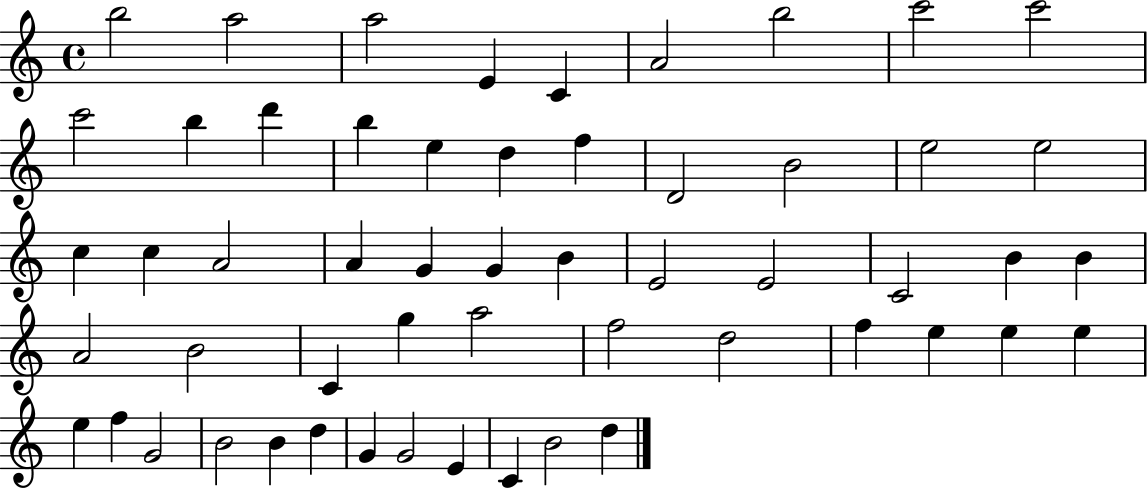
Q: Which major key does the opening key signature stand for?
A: C major